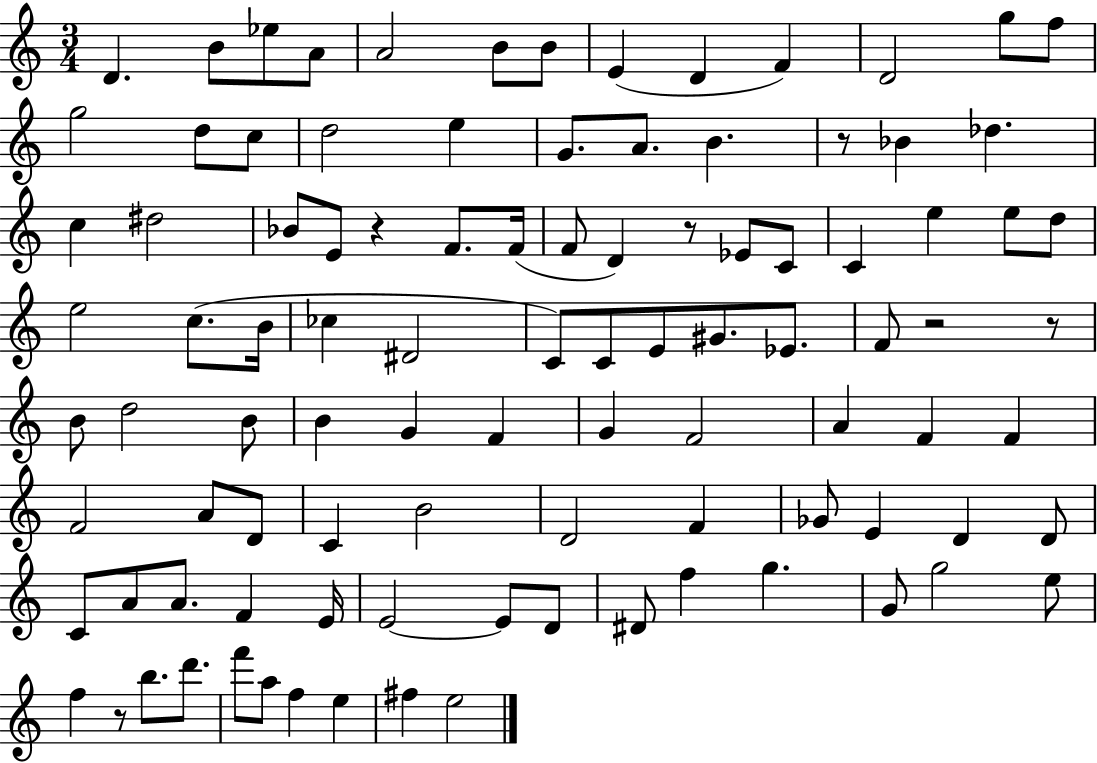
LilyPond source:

{
  \clef treble
  \numericTimeSignature
  \time 3/4
  \key c \major
  d'4. b'8 ees''8 a'8 | a'2 b'8 b'8 | e'4( d'4 f'4) | d'2 g''8 f''8 | \break g''2 d''8 c''8 | d''2 e''4 | g'8. a'8. b'4. | r8 bes'4 des''4. | \break c''4 dis''2 | bes'8 e'8 r4 f'8. f'16( | f'8 d'4) r8 ees'8 c'8 | c'4 e''4 e''8 d''8 | \break e''2 c''8.( b'16 | ces''4 dis'2 | c'8) c'8 e'8 gis'8. ees'8. | f'8 r2 r8 | \break b'8 d''2 b'8 | b'4 g'4 f'4 | g'4 f'2 | a'4 f'4 f'4 | \break f'2 a'8 d'8 | c'4 b'2 | d'2 f'4 | ges'8 e'4 d'4 d'8 | \break c'8 a'8 a'8. f'4 e'16 | e'2~ e'8 d'8 | dis'8 f''4 g''4. | g'8 g''2 e''8 | \break f''4 r8 b''8. d'''8. | f'''8 a''8 f''4 e''4 | fis''4 e''2 | \bar "|."
}